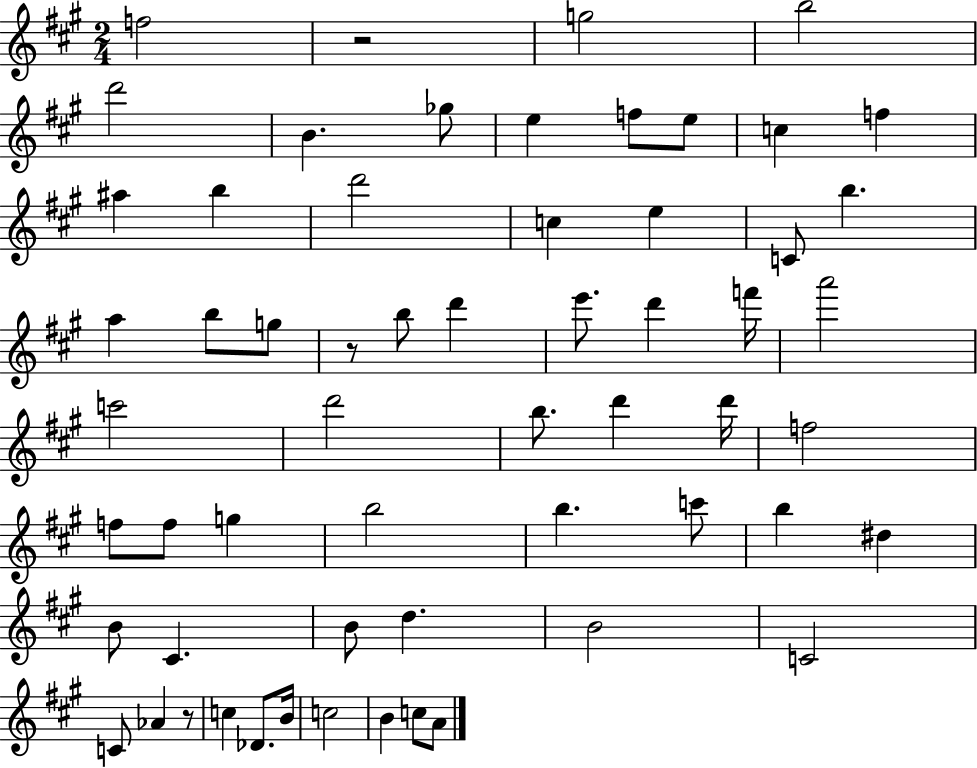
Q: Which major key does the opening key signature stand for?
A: A major